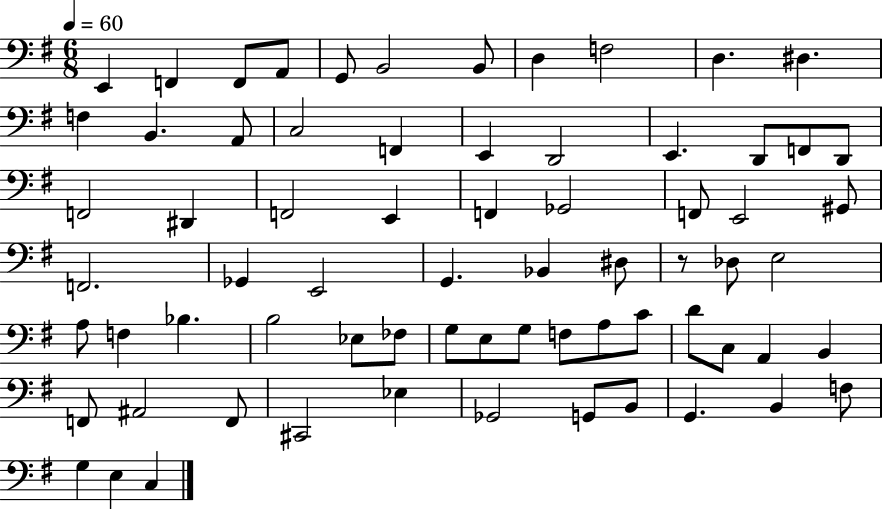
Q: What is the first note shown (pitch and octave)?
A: E2